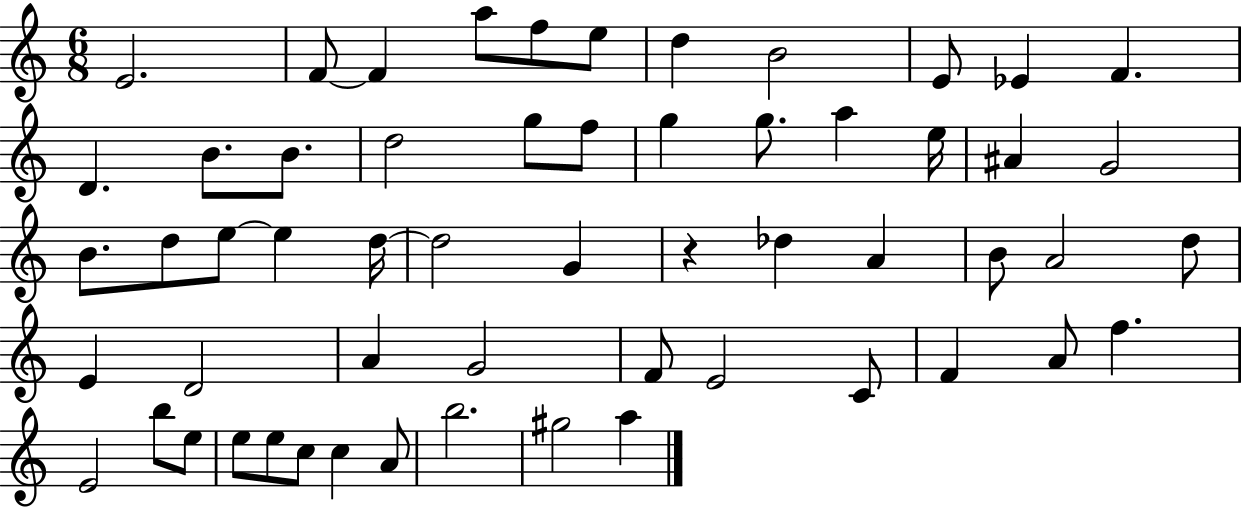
E4/h. F4/e F4/q A5/e F5/e E5/e D5/q B4/h E4/e Eb4/q F4/q. D4/q. B4/e. B4/e. D5/h G5/e F5/e G5/q G5/e. A5/q E5/s A#4/q G4/h B4/e. D5/e E5/e E5/q D5/s D5/h G4/q R/q Db5/q A4/q B4/e A4/h D5/e E4/q D4/h A4/q G4/h F4/e E4/h C4/e F4/q A4/e F5/q. E4/h B5/e E5/e E5/e E5/e C5/e C5/q A4/e B5/h. G#5/h A5/q